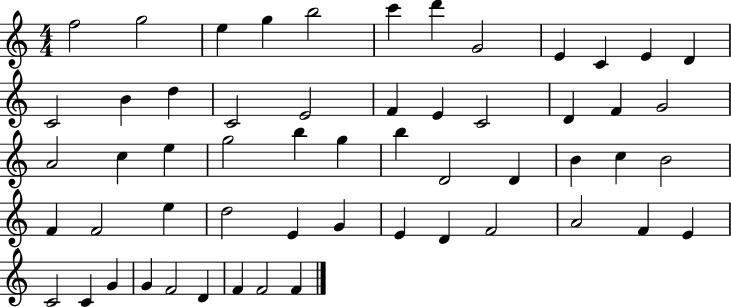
F5/h G5/h E5/q G5/q B5/h C6/q D6/q G4/h E4/q C4/q E4/q D4/q C4/h B4/q D5/q C4/h E4/h F4/q E4/q C4/h D4/q F4/q G4/h A4/h C5/q E5/q G5/h B5/q G5/q B5/q D4/h D4/q B4/q C5/q B4/h F4/q F4/h E5/q D5/h E4/q G4/q E4/q D4/q F4/h A4/h F4/q E4/q C4/h C4/q G4/q G4/q F4/h D4/q F4/q F4/h F4/q